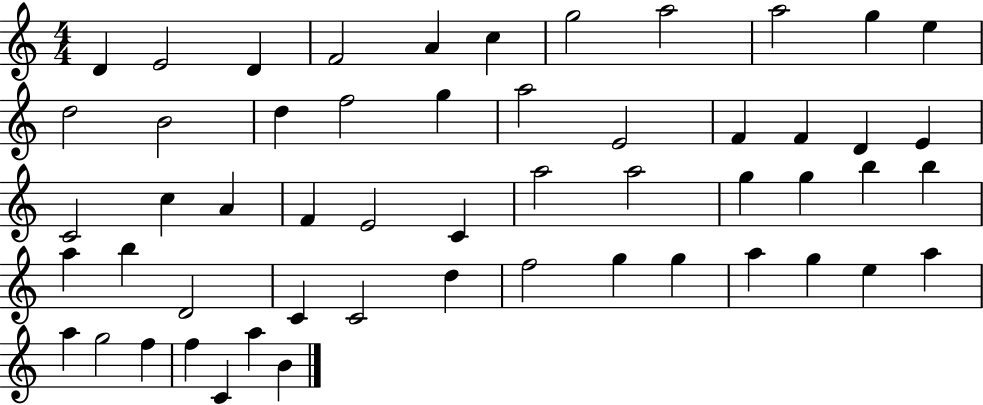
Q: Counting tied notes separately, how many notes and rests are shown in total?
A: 54